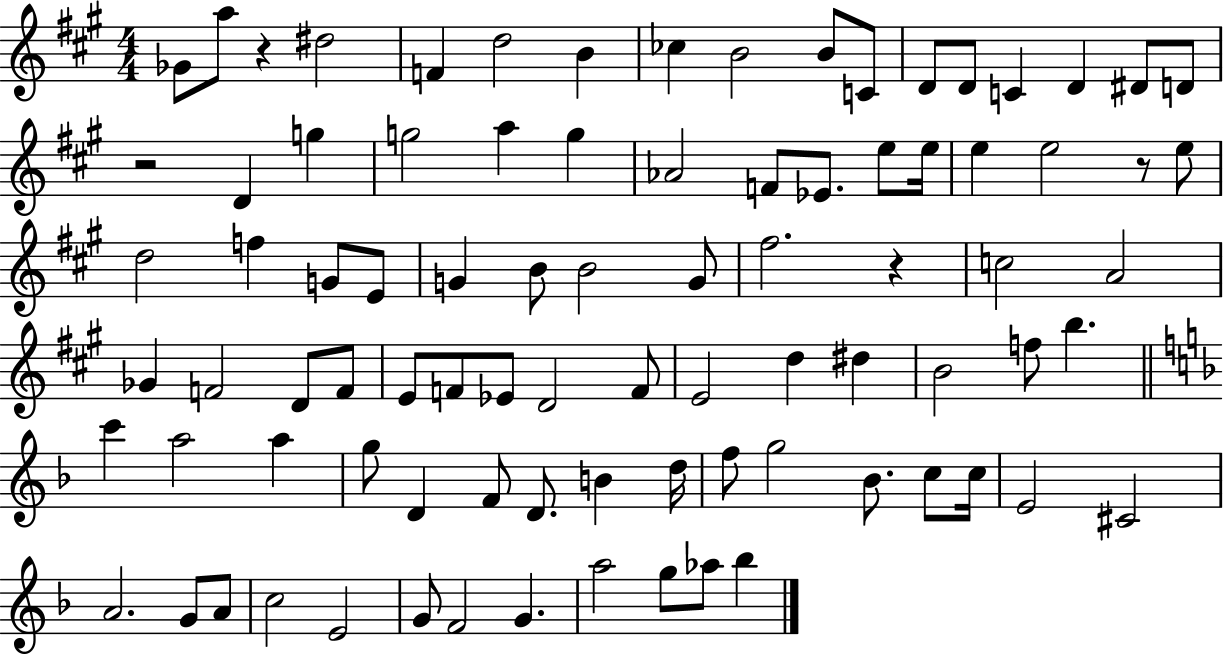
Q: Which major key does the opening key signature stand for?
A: A major